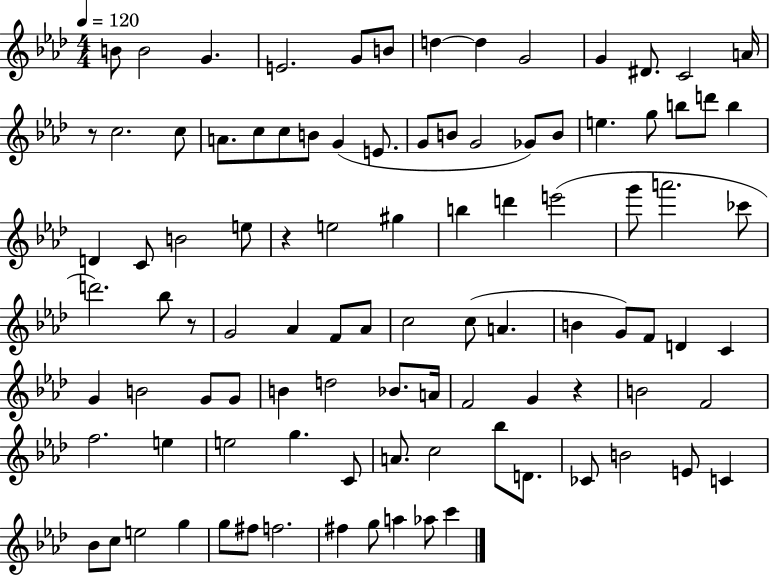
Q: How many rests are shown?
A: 4